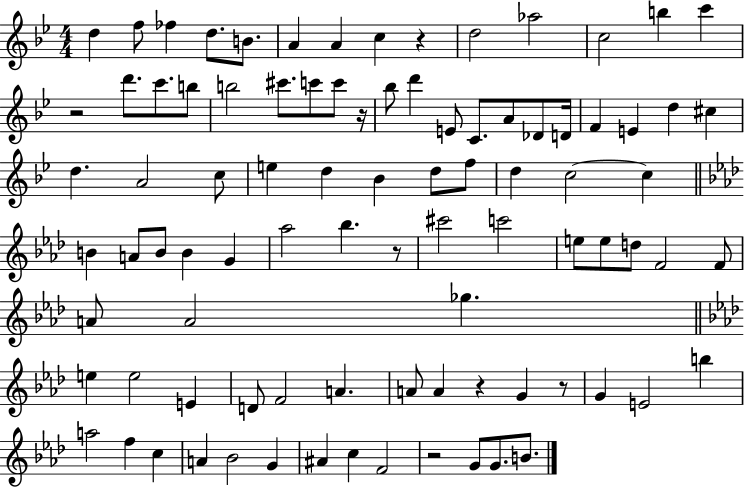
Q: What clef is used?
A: treble